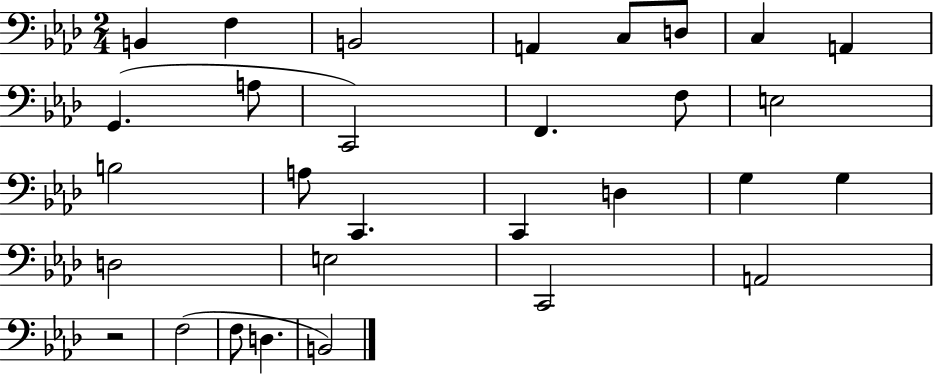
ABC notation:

X:1
T:
M:2/4
L:1/8
K:Ab clef=bass
=B,,2 F,2 | =B,,4 | =A,,2 C, =D, | C,2 =A,,2 |
(G,,3 =A, | C,,4) | F,,3 F, | =E,4 |
=B,4 | =A, C,,3 | C,,2 =D,2 | G,2 G,2 |
=D,4 | =E,4 | C,,4 | =A,,4 |
z4 | (F,4 | F, =D,3 | =B,,4) |]